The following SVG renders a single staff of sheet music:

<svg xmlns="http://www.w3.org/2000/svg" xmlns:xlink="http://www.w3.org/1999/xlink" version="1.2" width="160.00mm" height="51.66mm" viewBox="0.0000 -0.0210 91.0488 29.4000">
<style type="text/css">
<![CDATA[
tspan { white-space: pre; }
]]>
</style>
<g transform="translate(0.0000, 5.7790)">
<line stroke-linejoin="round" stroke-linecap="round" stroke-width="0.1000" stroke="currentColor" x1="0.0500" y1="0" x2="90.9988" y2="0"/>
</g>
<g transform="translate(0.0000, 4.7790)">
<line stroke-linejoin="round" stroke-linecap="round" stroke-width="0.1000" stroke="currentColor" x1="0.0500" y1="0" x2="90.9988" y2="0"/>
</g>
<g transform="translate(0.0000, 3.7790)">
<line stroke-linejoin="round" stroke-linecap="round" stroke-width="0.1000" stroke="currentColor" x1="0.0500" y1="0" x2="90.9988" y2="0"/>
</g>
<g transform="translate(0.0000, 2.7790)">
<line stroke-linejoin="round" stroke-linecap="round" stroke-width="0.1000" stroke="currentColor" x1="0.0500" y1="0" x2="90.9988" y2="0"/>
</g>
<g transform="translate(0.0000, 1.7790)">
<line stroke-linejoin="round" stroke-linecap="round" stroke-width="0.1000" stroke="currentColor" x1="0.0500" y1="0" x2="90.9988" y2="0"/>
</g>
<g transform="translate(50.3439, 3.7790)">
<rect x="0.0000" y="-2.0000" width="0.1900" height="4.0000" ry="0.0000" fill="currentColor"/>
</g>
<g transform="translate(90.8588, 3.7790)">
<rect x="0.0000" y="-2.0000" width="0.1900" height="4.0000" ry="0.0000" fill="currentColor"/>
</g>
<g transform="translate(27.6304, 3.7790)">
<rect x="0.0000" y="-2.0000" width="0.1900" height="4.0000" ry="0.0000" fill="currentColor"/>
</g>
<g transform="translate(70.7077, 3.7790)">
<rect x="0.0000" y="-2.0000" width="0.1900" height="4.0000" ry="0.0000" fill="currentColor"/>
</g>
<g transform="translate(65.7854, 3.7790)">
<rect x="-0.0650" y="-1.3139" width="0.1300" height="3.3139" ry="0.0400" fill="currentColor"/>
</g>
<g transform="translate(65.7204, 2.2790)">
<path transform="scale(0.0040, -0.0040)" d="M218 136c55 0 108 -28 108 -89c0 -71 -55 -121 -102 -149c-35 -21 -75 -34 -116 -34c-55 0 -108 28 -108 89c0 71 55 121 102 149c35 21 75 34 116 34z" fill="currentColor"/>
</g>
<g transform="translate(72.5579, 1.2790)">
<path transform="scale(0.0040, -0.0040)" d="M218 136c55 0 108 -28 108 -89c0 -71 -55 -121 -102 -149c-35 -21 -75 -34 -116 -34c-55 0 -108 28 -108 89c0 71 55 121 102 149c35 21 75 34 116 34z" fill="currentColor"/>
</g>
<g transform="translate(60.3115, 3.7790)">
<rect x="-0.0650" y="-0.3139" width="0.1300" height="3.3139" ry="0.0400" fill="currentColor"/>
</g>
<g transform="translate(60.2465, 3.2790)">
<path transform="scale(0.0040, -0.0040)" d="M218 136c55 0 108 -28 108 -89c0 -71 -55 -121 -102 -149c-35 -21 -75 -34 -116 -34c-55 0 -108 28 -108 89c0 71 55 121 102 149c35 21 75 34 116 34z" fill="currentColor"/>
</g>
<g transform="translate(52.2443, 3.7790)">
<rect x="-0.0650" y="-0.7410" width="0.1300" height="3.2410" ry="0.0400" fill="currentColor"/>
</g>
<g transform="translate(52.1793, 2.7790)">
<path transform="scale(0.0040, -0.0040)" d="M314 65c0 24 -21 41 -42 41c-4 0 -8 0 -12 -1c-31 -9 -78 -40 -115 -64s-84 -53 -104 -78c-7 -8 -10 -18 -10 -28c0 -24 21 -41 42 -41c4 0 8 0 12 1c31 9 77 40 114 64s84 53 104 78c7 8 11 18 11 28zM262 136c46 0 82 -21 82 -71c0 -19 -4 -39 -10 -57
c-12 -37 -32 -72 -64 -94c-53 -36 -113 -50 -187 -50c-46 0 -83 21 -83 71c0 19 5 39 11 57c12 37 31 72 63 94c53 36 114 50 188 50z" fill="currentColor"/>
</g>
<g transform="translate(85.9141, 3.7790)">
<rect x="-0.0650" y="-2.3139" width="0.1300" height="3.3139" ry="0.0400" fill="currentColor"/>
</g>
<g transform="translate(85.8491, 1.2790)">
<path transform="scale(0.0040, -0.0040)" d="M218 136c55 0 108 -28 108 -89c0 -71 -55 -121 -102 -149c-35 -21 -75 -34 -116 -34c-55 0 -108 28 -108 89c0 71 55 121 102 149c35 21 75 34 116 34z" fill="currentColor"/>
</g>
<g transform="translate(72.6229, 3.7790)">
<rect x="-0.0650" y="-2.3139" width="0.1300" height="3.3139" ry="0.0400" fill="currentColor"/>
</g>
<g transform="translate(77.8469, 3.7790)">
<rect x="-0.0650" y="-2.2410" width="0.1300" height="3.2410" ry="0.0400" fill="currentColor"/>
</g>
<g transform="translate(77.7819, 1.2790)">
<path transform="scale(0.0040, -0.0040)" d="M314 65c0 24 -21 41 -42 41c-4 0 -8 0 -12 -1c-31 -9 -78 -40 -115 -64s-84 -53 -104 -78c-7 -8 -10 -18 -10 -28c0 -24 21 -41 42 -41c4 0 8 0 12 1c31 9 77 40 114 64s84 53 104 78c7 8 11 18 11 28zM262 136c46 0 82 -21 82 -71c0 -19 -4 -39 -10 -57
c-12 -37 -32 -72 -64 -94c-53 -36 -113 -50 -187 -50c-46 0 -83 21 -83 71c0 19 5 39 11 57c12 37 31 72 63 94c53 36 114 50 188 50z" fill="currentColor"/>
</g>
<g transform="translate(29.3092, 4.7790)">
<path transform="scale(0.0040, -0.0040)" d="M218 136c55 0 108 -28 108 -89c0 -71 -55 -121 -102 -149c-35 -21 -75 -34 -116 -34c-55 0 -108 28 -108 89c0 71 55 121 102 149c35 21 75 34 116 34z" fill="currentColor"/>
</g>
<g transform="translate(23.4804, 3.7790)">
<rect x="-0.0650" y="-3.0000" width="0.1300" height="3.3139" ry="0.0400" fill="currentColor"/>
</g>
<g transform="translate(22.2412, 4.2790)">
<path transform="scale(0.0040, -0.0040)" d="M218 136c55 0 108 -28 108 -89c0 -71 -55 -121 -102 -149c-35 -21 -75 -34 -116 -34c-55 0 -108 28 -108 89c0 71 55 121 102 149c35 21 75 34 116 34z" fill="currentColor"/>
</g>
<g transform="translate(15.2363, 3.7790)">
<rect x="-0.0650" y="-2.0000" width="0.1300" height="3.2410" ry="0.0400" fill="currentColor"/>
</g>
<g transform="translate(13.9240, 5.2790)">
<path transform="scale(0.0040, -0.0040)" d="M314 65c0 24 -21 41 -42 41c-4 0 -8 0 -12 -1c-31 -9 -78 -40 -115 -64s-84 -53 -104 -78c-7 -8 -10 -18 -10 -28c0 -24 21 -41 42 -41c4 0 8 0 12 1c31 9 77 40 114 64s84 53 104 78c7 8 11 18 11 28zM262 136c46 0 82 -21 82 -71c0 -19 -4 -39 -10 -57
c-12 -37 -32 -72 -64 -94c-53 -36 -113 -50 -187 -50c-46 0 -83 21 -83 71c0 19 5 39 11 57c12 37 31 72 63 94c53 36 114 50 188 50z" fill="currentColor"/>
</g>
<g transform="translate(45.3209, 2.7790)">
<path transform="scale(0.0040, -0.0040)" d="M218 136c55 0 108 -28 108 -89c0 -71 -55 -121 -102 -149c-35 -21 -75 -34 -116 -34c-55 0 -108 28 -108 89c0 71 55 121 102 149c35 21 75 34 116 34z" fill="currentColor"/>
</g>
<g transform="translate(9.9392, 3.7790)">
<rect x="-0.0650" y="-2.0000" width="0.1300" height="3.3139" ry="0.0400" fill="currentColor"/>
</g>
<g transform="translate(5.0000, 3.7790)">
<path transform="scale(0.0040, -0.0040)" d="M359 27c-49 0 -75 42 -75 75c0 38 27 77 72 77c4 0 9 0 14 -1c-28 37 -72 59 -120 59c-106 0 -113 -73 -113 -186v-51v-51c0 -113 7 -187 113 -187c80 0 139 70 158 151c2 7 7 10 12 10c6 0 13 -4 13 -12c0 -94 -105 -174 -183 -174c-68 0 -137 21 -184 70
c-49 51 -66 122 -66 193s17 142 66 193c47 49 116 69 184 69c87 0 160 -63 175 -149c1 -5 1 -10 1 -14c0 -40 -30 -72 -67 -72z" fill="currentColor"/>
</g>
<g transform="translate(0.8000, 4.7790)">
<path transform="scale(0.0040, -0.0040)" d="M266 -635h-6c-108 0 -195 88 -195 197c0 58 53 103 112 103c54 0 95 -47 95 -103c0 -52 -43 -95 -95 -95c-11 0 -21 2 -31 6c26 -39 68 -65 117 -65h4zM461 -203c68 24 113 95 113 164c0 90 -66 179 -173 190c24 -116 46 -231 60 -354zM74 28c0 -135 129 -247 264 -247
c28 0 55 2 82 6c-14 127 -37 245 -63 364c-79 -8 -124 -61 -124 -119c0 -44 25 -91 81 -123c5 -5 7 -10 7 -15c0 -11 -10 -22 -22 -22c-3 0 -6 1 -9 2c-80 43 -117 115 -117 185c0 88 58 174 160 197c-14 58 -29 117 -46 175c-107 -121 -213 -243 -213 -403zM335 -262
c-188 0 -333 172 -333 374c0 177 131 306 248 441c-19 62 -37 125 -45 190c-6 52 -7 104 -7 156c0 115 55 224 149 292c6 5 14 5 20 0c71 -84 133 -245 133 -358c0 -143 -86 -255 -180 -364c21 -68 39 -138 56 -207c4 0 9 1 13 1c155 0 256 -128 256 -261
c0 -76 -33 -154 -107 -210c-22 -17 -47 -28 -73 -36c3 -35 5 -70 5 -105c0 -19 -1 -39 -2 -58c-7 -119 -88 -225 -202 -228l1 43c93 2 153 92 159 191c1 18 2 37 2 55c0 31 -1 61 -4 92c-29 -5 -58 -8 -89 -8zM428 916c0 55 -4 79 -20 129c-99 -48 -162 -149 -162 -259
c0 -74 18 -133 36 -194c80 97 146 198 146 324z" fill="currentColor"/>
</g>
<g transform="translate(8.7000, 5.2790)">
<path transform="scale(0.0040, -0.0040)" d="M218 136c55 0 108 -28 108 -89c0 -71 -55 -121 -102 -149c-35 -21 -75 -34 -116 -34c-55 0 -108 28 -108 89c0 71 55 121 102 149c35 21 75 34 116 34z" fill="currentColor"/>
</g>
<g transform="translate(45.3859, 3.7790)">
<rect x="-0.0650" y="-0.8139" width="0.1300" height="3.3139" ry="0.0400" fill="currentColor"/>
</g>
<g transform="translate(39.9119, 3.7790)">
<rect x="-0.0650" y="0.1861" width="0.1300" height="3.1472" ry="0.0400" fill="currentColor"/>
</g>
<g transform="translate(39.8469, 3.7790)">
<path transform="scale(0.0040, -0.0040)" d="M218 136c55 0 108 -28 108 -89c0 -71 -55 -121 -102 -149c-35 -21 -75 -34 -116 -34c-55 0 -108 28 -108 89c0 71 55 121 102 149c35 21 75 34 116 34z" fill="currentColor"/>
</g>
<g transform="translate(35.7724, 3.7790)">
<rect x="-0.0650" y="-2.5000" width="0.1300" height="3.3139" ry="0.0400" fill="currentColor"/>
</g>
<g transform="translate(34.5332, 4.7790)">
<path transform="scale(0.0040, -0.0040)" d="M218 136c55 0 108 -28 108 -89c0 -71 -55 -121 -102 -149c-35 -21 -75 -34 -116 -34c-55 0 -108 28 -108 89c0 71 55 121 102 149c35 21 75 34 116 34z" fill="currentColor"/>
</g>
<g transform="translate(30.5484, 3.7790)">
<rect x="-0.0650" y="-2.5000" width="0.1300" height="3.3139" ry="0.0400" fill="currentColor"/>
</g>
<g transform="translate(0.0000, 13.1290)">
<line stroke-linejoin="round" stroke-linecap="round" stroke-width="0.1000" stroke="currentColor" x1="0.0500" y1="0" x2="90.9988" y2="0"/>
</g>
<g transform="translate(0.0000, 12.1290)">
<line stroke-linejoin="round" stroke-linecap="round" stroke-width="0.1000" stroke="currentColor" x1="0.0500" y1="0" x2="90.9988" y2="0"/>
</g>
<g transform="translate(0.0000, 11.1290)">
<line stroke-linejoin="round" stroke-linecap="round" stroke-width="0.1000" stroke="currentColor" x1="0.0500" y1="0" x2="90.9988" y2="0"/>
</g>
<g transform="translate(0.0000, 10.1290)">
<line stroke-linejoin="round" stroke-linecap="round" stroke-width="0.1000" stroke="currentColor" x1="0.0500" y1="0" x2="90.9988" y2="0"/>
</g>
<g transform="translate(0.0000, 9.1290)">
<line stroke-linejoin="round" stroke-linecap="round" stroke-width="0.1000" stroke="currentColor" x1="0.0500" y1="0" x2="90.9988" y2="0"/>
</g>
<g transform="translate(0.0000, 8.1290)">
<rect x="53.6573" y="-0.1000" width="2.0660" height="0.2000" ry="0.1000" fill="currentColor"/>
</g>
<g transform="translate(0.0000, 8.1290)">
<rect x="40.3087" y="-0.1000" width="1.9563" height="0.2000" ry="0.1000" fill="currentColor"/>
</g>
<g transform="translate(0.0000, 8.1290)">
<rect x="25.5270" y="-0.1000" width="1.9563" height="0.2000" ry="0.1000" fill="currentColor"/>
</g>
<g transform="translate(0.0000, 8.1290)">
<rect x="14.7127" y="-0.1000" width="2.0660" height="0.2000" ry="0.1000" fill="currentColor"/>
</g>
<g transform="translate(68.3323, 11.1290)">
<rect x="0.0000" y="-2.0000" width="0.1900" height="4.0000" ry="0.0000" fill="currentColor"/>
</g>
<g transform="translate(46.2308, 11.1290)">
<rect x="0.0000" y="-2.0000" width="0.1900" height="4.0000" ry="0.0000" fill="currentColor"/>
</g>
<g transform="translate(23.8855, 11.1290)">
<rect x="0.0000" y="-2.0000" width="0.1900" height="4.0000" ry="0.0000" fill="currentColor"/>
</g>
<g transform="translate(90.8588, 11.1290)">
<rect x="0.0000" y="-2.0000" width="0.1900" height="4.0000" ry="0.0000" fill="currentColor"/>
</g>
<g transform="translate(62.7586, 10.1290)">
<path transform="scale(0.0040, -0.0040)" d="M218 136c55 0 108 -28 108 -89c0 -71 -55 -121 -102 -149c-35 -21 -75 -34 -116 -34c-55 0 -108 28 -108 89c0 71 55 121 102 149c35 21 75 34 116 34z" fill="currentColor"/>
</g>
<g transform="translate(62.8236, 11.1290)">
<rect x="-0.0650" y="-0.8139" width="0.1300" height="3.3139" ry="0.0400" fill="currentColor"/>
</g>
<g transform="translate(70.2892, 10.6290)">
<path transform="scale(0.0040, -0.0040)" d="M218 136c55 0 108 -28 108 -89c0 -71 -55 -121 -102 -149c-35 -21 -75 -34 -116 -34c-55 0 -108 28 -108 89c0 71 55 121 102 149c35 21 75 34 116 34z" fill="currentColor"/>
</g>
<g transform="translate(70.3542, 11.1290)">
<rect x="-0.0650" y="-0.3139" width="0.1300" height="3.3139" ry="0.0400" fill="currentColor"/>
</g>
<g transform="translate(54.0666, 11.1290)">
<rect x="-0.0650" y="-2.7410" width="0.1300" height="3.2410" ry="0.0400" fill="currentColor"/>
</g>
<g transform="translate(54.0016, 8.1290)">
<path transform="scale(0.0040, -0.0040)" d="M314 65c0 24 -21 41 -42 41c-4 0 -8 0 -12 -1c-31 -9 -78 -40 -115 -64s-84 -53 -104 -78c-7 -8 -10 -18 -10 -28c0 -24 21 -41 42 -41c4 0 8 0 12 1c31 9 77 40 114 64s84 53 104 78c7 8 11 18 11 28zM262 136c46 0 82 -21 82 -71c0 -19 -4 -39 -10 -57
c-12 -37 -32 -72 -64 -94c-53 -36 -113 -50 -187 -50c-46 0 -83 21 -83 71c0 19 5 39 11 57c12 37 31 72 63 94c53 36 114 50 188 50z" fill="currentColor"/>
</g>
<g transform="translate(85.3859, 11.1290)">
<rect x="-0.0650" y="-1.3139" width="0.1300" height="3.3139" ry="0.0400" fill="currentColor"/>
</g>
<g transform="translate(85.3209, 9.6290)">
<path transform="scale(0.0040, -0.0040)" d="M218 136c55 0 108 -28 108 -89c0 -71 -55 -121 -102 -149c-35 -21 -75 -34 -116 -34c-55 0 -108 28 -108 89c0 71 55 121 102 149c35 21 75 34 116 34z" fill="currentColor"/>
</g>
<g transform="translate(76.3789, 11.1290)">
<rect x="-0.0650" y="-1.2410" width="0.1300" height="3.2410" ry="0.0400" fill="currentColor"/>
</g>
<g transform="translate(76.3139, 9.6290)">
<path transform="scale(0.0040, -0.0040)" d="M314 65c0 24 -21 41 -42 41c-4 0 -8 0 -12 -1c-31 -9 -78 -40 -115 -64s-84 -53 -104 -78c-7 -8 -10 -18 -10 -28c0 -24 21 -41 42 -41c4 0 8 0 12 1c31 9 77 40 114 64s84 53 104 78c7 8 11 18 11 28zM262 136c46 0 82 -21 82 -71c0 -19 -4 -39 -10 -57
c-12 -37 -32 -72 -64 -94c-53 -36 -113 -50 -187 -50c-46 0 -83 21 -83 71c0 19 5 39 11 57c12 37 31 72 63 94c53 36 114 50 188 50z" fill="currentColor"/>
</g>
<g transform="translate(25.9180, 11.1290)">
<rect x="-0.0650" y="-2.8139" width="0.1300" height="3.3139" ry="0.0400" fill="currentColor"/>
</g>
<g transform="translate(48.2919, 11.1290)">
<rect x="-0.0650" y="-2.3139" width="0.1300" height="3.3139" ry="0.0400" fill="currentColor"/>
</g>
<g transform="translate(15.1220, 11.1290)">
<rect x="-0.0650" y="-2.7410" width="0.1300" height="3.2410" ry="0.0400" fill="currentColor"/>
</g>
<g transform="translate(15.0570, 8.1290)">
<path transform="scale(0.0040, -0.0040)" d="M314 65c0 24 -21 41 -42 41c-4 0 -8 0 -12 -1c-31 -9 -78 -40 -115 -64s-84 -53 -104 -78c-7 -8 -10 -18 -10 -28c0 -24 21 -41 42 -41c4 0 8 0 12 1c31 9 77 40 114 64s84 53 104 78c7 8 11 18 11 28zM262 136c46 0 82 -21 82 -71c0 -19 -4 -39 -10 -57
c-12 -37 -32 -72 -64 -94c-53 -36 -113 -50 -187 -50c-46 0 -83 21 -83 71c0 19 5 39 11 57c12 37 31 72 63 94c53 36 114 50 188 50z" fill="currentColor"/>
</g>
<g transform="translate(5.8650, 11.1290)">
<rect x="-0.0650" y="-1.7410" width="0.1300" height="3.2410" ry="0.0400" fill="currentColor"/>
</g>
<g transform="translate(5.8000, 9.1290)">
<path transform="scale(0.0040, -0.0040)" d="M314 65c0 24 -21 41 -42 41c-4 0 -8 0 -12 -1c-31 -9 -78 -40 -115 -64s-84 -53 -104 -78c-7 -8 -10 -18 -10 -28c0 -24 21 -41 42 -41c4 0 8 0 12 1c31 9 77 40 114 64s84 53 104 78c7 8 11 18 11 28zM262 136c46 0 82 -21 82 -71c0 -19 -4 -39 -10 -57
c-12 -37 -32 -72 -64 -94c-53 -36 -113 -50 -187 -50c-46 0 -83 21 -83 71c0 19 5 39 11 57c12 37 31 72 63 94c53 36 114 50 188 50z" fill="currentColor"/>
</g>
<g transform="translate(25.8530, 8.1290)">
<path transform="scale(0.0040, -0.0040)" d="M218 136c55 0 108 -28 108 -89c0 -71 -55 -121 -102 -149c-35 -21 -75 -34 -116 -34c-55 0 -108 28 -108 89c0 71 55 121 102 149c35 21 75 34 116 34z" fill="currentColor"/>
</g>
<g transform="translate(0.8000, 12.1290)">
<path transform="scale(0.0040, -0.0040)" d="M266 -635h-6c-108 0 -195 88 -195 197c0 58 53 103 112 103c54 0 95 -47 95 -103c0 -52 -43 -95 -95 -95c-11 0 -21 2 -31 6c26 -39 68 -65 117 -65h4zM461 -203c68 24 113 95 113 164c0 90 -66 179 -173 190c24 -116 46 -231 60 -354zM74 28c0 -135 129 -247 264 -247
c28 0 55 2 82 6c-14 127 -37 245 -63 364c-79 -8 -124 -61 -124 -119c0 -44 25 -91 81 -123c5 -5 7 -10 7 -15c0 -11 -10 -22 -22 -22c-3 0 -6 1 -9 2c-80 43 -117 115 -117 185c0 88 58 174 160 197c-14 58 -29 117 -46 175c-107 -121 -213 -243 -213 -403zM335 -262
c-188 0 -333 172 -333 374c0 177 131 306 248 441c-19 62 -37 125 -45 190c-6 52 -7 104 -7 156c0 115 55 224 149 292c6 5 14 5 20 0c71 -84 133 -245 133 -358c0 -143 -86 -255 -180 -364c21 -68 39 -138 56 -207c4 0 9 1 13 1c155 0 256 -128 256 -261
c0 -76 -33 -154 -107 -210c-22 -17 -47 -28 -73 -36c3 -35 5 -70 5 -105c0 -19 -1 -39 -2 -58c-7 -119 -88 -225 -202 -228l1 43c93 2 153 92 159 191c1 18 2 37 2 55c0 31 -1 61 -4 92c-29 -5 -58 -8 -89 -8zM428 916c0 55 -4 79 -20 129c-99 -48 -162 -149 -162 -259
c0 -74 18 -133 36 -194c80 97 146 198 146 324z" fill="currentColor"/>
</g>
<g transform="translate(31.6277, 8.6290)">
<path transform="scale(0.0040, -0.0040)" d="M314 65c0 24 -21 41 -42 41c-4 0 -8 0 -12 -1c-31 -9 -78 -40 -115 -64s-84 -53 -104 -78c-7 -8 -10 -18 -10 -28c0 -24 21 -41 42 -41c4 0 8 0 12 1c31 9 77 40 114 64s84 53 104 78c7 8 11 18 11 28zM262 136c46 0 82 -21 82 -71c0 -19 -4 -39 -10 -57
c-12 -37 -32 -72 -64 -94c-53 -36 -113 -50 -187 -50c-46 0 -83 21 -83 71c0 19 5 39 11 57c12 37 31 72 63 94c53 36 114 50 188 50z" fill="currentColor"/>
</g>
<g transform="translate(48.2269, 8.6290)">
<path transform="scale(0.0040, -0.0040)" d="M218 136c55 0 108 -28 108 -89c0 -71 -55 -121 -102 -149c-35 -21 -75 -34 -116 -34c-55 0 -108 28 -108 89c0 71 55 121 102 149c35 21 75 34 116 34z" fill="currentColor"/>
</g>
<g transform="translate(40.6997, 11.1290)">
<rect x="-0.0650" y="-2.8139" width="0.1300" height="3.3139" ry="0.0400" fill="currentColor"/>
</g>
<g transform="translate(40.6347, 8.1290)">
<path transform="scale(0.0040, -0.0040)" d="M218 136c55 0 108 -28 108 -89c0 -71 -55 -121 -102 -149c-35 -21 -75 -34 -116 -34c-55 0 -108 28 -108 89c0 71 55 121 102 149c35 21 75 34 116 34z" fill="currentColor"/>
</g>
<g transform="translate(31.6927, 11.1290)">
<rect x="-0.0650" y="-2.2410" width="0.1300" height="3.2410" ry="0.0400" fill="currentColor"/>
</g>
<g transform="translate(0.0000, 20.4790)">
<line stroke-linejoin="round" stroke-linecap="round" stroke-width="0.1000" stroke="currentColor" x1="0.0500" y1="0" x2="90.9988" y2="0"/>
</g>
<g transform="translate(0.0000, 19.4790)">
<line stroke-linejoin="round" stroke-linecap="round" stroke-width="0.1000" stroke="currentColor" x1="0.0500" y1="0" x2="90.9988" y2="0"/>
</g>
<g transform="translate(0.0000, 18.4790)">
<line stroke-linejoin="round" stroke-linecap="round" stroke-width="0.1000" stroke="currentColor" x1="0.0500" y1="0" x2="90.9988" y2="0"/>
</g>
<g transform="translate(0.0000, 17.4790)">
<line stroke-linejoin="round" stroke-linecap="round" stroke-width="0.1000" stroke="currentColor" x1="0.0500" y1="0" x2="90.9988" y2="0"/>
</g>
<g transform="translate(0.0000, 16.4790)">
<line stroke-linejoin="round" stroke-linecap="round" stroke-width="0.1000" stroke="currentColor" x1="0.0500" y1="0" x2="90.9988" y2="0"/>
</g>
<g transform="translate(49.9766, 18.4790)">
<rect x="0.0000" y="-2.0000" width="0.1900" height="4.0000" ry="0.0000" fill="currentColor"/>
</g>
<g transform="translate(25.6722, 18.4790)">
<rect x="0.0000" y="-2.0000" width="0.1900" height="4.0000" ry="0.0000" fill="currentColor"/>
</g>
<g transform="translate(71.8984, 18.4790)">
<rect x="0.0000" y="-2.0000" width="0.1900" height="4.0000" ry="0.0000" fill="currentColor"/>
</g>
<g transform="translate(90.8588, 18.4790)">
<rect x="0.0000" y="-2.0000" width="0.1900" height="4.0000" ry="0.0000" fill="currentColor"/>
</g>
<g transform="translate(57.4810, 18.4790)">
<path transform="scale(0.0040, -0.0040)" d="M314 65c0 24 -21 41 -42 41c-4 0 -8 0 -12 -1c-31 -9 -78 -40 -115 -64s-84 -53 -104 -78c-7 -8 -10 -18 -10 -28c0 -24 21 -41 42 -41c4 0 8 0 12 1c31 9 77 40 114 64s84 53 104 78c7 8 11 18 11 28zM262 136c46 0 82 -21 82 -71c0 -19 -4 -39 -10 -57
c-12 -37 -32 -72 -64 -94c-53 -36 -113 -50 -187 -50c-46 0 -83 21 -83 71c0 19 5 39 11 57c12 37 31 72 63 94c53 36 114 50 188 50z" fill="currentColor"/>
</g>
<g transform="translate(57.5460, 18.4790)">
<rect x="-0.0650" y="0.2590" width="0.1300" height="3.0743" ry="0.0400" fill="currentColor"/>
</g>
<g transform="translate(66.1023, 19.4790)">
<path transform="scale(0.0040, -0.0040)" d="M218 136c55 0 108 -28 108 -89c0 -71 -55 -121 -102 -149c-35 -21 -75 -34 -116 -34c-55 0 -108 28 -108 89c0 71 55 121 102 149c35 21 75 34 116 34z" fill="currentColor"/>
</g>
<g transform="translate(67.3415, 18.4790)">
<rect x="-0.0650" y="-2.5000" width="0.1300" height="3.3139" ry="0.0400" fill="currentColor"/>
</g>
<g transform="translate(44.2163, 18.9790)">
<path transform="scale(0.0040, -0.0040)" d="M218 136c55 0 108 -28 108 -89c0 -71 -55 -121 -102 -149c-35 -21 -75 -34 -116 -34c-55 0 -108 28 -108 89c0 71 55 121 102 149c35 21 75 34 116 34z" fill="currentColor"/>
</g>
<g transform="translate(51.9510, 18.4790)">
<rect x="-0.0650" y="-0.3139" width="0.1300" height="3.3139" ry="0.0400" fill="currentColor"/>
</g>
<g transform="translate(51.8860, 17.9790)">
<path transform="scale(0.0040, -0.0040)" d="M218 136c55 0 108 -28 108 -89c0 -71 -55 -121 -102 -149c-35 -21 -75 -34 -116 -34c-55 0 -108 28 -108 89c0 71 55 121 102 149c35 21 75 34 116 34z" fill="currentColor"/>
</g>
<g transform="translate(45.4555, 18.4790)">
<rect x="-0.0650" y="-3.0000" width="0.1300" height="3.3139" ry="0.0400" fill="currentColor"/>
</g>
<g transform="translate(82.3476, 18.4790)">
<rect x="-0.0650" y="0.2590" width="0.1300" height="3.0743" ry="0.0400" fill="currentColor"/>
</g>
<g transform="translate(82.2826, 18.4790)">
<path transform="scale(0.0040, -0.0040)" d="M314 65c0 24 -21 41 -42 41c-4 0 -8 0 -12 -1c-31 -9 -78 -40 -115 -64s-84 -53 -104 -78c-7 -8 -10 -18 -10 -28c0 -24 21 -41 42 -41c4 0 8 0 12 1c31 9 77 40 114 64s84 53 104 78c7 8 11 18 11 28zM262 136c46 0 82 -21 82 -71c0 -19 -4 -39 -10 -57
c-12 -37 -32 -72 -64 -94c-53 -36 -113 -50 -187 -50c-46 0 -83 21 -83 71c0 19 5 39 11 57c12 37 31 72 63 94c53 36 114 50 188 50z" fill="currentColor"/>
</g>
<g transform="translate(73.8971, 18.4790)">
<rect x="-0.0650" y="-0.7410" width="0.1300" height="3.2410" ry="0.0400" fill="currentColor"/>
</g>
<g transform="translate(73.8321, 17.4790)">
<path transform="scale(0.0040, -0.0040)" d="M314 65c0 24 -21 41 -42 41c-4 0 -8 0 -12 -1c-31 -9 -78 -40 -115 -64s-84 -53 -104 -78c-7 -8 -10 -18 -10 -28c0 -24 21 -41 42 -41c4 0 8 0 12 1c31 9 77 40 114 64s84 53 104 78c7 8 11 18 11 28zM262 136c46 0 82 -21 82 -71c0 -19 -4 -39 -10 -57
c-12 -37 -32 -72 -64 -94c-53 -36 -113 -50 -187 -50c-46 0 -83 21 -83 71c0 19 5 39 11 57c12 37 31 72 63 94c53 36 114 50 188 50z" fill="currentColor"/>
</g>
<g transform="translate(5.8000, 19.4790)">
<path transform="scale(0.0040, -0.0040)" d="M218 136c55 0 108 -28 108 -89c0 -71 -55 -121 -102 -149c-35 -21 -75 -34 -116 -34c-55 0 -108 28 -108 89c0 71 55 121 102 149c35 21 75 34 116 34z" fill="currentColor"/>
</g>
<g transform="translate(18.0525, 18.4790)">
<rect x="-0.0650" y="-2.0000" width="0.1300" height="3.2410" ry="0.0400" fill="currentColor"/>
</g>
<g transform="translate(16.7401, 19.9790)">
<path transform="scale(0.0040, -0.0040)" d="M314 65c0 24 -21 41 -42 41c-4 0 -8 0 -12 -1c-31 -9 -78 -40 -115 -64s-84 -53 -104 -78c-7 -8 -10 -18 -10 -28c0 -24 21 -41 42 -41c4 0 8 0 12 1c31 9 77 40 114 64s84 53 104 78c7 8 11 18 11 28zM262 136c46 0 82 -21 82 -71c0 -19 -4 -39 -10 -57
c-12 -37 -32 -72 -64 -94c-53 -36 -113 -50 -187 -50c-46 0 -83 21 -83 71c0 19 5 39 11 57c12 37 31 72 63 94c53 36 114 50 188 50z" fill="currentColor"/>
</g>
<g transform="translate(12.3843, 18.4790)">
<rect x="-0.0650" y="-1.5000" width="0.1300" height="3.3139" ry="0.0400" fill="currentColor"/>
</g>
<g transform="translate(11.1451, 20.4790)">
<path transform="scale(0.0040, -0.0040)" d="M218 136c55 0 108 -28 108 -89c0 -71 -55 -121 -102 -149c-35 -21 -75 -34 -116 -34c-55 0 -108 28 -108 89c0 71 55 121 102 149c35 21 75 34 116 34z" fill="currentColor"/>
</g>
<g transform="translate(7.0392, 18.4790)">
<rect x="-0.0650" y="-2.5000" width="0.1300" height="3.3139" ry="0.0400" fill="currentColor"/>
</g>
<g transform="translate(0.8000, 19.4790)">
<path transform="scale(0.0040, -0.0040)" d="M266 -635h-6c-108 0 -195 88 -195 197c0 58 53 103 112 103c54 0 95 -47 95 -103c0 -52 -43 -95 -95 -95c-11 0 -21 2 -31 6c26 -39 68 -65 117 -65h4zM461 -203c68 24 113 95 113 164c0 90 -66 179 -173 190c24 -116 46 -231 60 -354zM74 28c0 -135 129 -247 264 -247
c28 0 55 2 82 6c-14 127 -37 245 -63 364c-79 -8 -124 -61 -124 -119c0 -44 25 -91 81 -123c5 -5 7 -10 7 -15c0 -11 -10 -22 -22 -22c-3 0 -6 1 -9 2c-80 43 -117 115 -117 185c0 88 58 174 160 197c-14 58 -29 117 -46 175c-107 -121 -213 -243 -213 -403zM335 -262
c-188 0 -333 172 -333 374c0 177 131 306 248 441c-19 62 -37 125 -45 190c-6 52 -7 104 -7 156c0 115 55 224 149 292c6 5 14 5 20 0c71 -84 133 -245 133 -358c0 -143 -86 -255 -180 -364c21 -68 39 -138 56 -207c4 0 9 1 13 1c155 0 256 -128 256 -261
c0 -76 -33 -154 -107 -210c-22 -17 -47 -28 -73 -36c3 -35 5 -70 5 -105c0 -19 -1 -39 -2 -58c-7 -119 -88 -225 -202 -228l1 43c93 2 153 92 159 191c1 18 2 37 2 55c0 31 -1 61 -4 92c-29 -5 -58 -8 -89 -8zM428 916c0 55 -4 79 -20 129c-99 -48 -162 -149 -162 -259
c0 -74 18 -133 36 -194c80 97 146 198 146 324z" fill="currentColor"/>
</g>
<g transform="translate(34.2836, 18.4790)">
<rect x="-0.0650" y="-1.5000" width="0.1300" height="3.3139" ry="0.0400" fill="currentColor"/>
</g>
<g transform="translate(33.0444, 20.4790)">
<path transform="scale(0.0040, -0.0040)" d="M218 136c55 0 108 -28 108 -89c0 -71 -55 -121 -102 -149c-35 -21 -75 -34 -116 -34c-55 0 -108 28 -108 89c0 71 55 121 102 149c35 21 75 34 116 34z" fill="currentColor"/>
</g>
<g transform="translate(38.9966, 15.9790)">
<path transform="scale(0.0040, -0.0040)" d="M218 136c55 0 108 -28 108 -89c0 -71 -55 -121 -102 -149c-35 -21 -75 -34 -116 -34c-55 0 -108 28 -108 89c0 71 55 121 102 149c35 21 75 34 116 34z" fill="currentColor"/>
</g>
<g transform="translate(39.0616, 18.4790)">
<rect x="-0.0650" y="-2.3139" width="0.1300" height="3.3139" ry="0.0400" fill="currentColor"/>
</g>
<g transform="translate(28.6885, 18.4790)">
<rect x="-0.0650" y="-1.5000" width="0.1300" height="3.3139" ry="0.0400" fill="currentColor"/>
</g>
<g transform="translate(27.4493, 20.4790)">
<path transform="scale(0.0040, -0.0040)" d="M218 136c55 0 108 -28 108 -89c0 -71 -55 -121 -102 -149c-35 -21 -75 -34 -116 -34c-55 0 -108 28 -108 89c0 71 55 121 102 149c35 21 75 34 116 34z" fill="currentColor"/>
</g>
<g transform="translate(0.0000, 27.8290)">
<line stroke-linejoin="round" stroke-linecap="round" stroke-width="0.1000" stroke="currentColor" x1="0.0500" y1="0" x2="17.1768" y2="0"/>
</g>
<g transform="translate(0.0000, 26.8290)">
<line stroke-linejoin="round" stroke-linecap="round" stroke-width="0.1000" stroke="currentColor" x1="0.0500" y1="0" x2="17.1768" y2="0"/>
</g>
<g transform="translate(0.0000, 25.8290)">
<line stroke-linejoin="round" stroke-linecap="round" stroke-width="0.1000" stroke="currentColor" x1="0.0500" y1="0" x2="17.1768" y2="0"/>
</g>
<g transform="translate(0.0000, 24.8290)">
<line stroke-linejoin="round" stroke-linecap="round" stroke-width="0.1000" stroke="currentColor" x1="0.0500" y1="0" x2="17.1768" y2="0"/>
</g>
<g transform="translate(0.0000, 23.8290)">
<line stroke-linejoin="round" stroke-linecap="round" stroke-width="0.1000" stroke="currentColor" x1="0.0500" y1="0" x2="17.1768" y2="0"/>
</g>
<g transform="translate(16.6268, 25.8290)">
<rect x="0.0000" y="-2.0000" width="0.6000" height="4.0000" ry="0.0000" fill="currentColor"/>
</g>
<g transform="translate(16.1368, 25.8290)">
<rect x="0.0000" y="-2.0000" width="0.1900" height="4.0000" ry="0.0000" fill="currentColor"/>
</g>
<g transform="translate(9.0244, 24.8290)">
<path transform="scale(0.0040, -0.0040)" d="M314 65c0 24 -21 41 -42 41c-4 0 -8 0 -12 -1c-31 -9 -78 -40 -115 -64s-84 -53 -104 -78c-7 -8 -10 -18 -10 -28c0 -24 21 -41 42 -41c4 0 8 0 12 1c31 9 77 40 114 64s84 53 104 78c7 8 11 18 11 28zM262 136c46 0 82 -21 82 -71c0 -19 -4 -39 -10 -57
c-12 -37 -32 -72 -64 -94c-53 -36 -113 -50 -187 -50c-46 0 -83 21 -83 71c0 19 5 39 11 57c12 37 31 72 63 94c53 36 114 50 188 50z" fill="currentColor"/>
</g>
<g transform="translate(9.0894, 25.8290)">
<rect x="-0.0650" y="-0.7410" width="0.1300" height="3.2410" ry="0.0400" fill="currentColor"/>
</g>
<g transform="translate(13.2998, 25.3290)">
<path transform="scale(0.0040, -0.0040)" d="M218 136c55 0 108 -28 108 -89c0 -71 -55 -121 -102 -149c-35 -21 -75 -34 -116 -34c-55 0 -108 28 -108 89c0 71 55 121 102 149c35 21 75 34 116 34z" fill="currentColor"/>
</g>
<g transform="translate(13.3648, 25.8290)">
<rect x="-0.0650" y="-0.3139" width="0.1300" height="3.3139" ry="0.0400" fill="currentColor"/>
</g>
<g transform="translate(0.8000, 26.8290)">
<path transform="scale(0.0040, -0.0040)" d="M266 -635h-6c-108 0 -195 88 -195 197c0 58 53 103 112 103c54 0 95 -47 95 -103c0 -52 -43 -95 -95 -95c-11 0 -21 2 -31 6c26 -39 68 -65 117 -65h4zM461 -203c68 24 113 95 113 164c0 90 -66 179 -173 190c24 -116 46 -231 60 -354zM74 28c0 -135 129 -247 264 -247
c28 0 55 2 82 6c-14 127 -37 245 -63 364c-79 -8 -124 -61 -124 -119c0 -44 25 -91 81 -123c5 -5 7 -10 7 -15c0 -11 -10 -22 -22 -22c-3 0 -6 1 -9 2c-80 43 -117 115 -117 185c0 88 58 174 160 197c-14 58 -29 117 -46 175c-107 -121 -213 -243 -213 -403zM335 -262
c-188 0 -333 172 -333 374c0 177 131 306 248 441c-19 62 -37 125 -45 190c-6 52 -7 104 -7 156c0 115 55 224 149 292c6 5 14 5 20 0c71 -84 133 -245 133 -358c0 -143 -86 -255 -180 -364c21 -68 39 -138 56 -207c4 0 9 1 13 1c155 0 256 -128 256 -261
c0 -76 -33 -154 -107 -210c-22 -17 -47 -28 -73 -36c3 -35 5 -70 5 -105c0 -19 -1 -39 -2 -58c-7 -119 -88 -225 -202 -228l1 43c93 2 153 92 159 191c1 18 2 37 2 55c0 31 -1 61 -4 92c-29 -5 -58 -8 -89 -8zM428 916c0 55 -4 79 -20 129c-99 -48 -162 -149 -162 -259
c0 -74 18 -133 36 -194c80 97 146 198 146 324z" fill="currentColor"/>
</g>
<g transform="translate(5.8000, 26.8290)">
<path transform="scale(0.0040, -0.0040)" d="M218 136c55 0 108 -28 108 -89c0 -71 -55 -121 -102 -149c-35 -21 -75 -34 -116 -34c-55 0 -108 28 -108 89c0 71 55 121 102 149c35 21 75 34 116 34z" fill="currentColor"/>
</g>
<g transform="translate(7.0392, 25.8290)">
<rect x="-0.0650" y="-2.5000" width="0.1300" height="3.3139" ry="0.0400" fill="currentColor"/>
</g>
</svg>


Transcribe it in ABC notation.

X:1
T:
M:C
L:1/8
K:C
F2 F4 A2 | G2 G2 B2 d2 | d4 c2 e2 | g2 g4 g2 |
f4 a4 | a2 g4 a2 | g2 a4 d2 | c2 e4 e2 |
G2 E2 F4 | E2 E2 g2 A2 | c2 B4 G2 | d4 B4 |
G2 d4 c2 |]